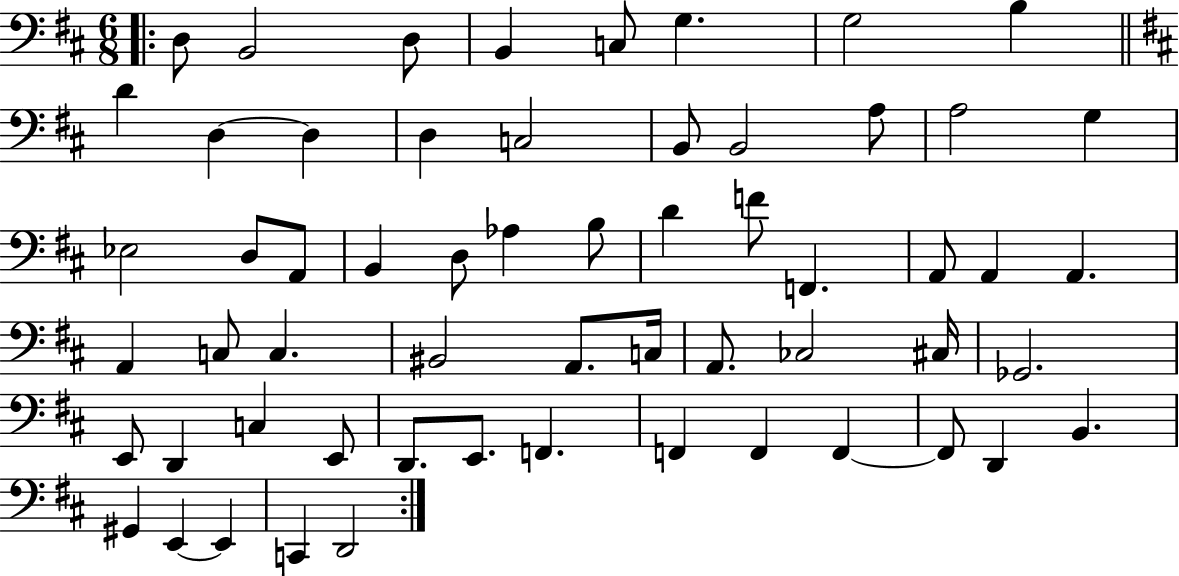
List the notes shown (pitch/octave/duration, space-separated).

D3/e B2/h D3/e B2/q C3/e G3/q. G3/h B3/q D4/q D3/q D3/q D3/q C3/h B2/e B2/h A3/e A3/h G3/q Eb3/h D3/e A2/e B2/q D3/e Ab3/q B3/e D4/q F4/e F2/q. A2/e A2/q A2/q. A2/q C3/e C3/q. B#2/h A2/e. C3/s A2/e. Cb3/h C#3/s Gb2/h. E2/e D2/q C3/q E2/e D2/e. E2/e. F2/q. F2/q F2/q F2/q F2/e D2/q B2/q. G#2/q E2/q E2/q C2/q D2/h